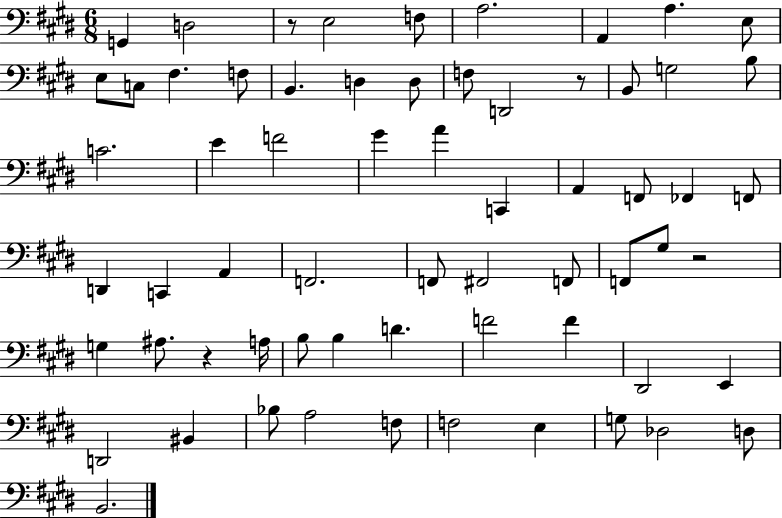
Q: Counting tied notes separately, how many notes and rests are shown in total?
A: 64